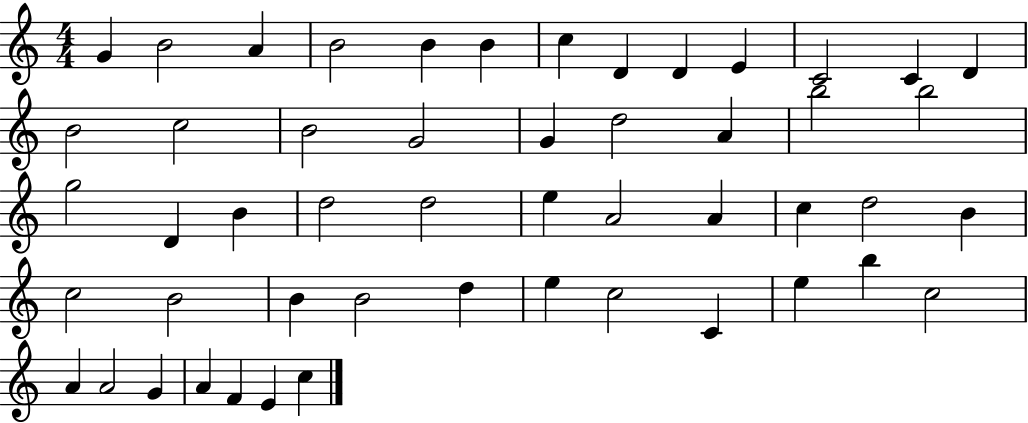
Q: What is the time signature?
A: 4/4